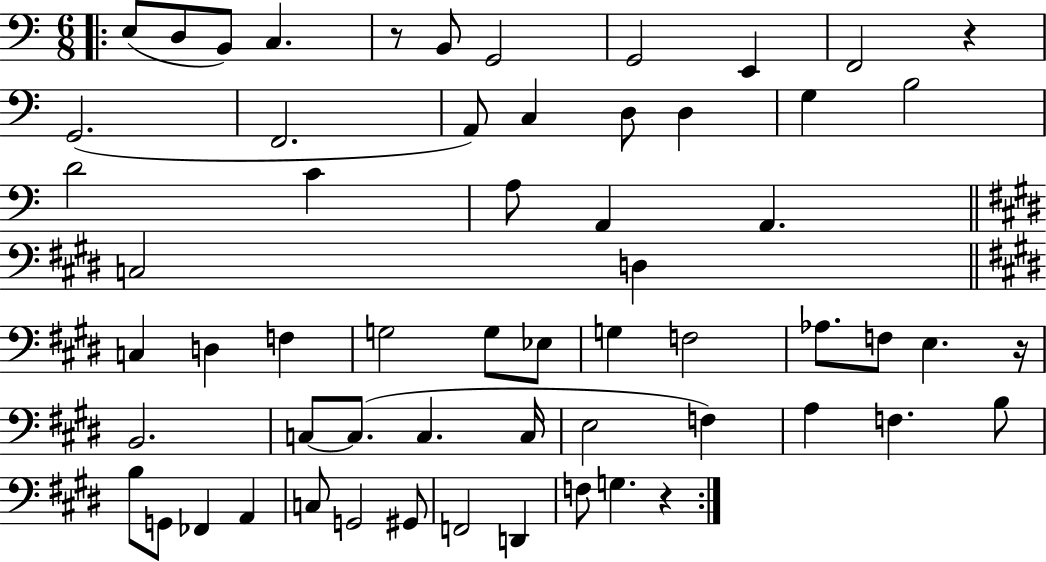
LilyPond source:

{
  \clef bass
  \numericTimeSignature
  \time 6/8
  \key c \major
  \repeat volta 2 { \bar ".|:" e8( d8 b,8) c4. | r8 b,8 g,2 | g,2 e,4 | f,2 r4 | \break g,2.( | f,2. | a,8) c4 d8 d4 | g4 b2 | \break d'2 c'4 | a8 a,4 a,4. | \bar "||" \break \key e \major c2 d4 | \bar "||" \break \key e \major c4 d4 f4 | g2 g8 ees8 | g4 f2 | aes8. f8 e4. r16 | \break b,2. | c8~ c8.( c4. c16 | e2 f4) | a4 f4. b8 | \break b8 g,8 fes,4 a,4 | c8 g,2 gis,8 | f,2 d,4 | f8 g4. r4 | \break }
}